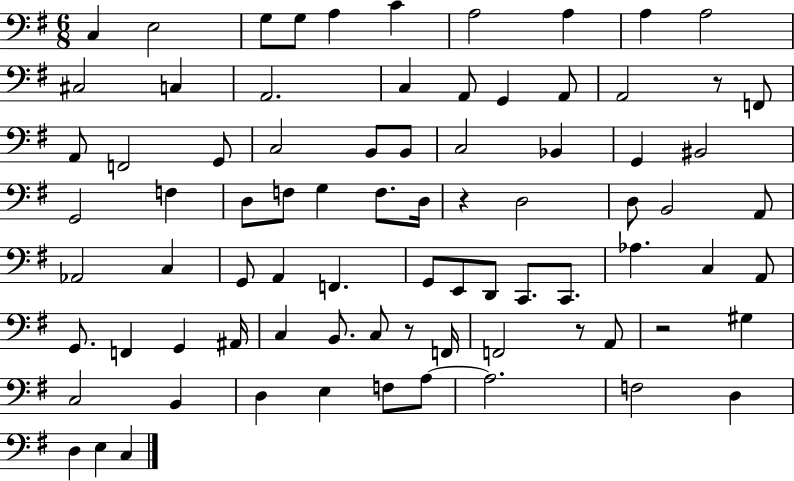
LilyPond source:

{
  \clef bass
  \numericTimeSignature
  \time 6/8
  \key g \major
  c4 e2 | g8 g8 a4 c'4 | a2 a4 | a4 a2 | \break cis2 c4 | a,2. | c4 a,8 g,4 a,8 | a,2 r8 f,8 | \break a,8 f,2 g,8 | c2 b,8 b,8 | c2 bes,4 | g,4 bis,2 | \break g,2 f4 | d8 f8 g4 f8. d16 | r4 d2 | d8 b,2 a,8 | \break aes,2 c4 | g,8 a,4 f,4. | g,8 e,8 d,8 c,8. c,8. | aes4. c4 a,8 | \break g,8. f,4 g,4 ais,16 | c4 b,8. c8 r8 f,16 | f,2 r8 a,8 | r2 gis4 | \break c2 b,4 | d4 e4 f8 a8~ | a2. | f2 d4 | \break d4 e4 c4 | \bar "|."
}